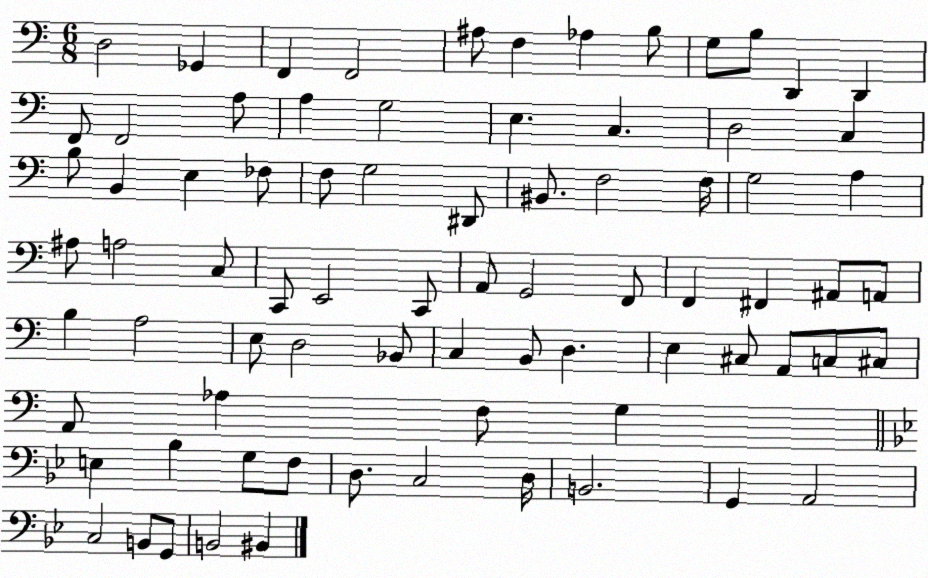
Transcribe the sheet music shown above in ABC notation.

X:1
T:
M:6/8
L:1/8
K:C clef=bass
D,4 _G,,2 | F,,2 F,,4 | ^A, F,2 _A,2 B, | G, B, D,,2 D,,2 |
F,, F,,4 A, | A,2 G,4 | E,3 C,3 | D,4 C,2 |
B, B,,2 E,2 _F, | F, G,4 ^D,, | ^B,,3/2 F,4 F,/2 | G,4 A,2 |
^A, =A,4 C, | C,, E,,4 C,, | A,, G,,4 F,, | F,,2 ^F,,2 ^A,, =A,, |
B,2 A,4 | E, D,4 _B,, | C,2 B,, D,3 | E,2 ^C, A,, =C, ^C, |
A,, _A,2 F, G,2 ||
K:Bb clef=bass
=E,2 B,2 G, F, | D,3/2 C,4 D,/2 | =B,,6 | G,,2 A,,4 |
C,4 =B,, G,, | =B,,4 ^B,,2 |]